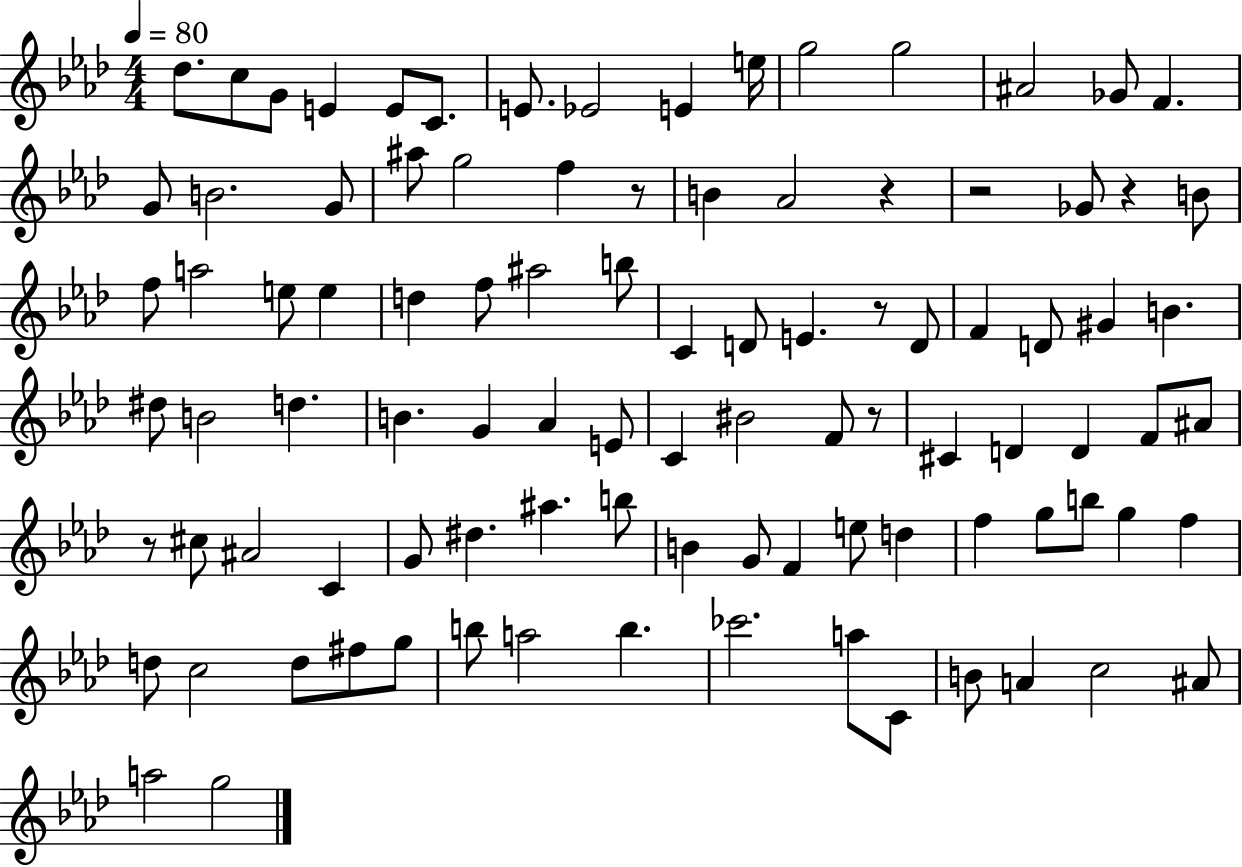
{
  \clef treble
  \numericTimeSignature
  \time 4/4
  \key aes \major
  \tempo 4 = 80
  des''8. c''8 g'8 e'4 e'8 c'8. | e'8. ees'2 e'4 e''16 | g''2 g''2 | ais'2 ges'8 f'4. | \break g'8 b'2. g'8 | ais''8 g''2 f''4 r8 | b'4 aes'2 r4 | r2 ges'8 r4 b'8 | \break f''8 a''2 e''8 e''4 | d''4 f''8 ais''2 b''8 | c'4 d'8 e'4. r8 d'8 | f'4 d'8 gis'4 b'4. | \break dis''8 b'2 d''4. | b'4. g'4 aes'4 e'8 | c'4 bis'2 f'8 r8 | cis'4 d'4 d'4 f'8 ais'8 | \break r8 cis''8 ais'2 c'4 | g'8 dis''4. ais''4. b''8 | b'4 g'8 f'4 e''8 d''4 | f''4 g''8 b''8 g''4 f''4 | \break d''8 c''2 d''8 fis''8 g''8 | b''8 a''2 b''4. | ces'''2. a''8 c'8 | b'8 a'4 c''2 ais'8 | \break a''2 g''2 | \bar "|."
}